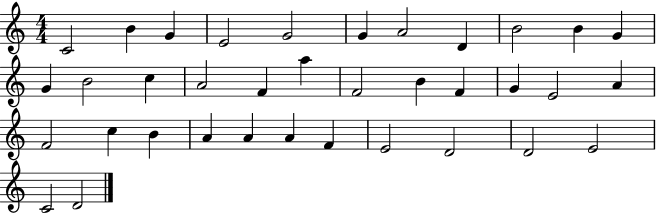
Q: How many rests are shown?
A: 0